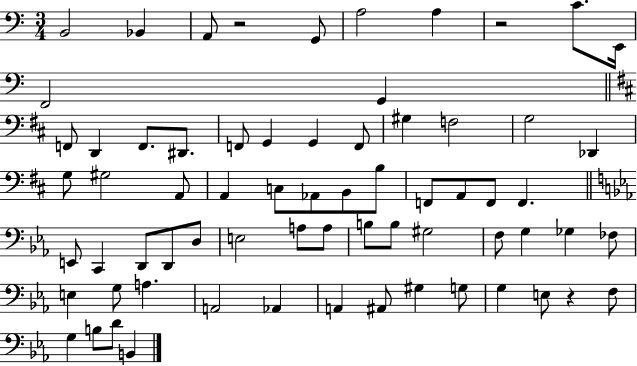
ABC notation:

X:1
T:
M:3/4
L:1/8
K:C clef=bass
B,,4 _B,,2 | A,, z4 G,, | A,4 A,2 | z4 C3/2 E,,/2 |
F,,4 G,,2 ||
K:D clef=bass
=F,, D,,2 =F,,3/2 ^D,,3/2 | =F,, G,,2 G,,2 =F,, | ^G,2 =F,4 | G,4 _D,,2 |
G, ^G,4 A,, | A,,2 =C, _A,, B,, B, | =F,, A,, =F,, =F,,3 ||
K:Eb clef=bass
=E,, C,,2 D,, D,, D, | =E,4 =A, =A, | =B, =B, ^G,4 | F, G,2 _G,2 _F, |
=E,2 G, =A,3 | =A,,4 _A,,2 | =A,,2 ^A,, ^G,2 =G, | G,2 =E, z2 F, |
G,2 =B, D =B,,2 |]